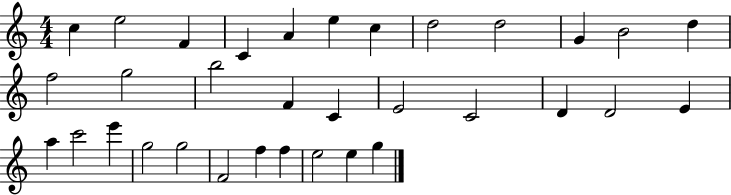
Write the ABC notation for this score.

X:1
T:
M:4/4
L:1/8
K:C
c2 e4 F2 | C2 A2 e2 c2 | d4 d4 | G2 B4 d2 |
f4 g4 | b4 F2 C2 | E4 C4 | D2 D4 E2 |
a2 c'4 e'2 | g4 g4 | F4 f2 f2 | e4 e2 g2 |]